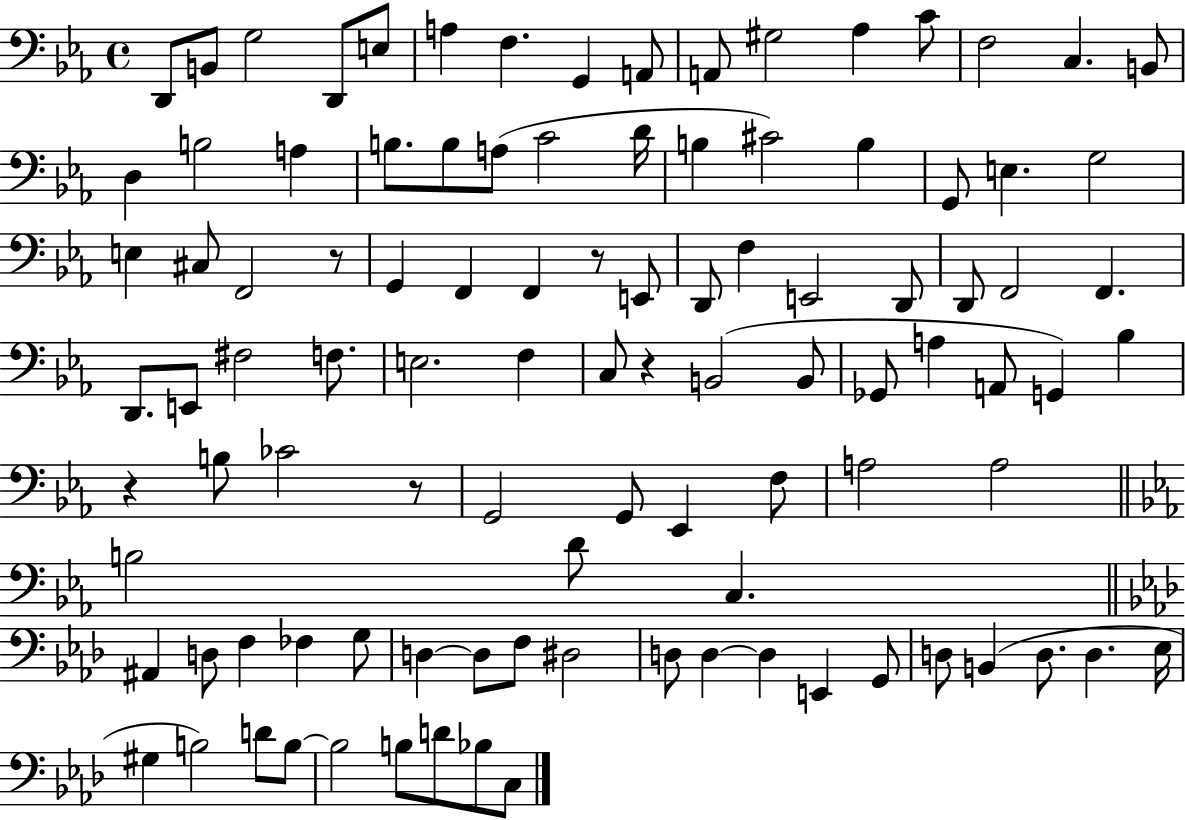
{
  \clef bass
  \time 4/4
  \defaultTimeSignature
  \key ees \major
  d,8 b,8 g2 d,8 e8 | a4 f4. g,4 a,8 | a,8 gis2 aes4 c'8 | f2 c4. b,8 | \break d4 b2 a4 | b8. b8 a8( c'2 d'16 | b4 cis'2) b4 | g,8 e4. g2 | \break e4 cis8 f,2 r8 | g,4 f,4 f,4 r8 e,8 | d,8 f4 e,2 d,8 | d,8 f,2 f,4. | \break d,8. e,8 fis2 f8. | e2. f4 | c8 r4 b,2( b,8 | ges,8 a4 a,8 g,4) bes4 | \break r4 b8 ces'2 r8 | g,2 g,8 ees,4 f8 | a2 a2 | \bar "||" \break \key ees \major b2 d'8 c4. | \bar "||" \break \key f \minor ais,4 d8 f4 fes4 g8 | d4~ d8 f8 dis2 | d8 d4~ d4 e,4 g,8 | d8 b,4( d8. d4. ees16 | \break gis4 b2) d'8 b8~ | b2 b8 d'8 bes8 c8 | \bar "|."
}